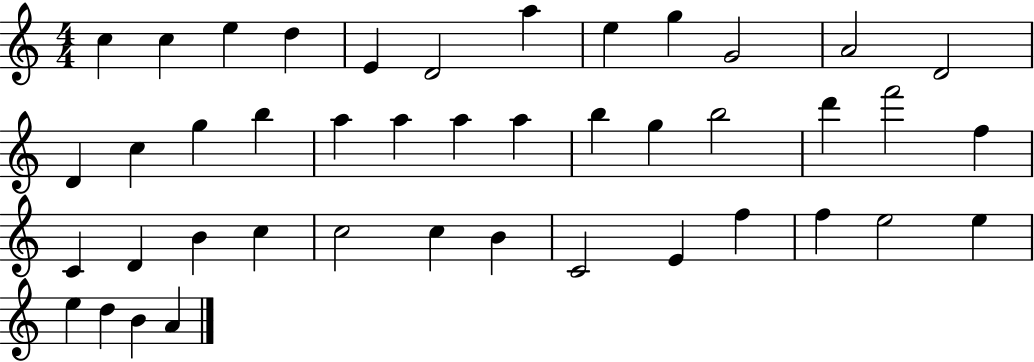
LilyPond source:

{
  \clef treble
  \numericTimeSignature
  \time 4/4
  \key c \major
  c''4 c''4 e''4 d''4 | e'4 d'2 a''4 | e''4 g''4 g'2 | a'2 d'2 | \break d'4 c''4 g''4 b''4 | a''4 a''4 a''4 a''4 | b''4 g''4 b''2 | d'''4 f'''2 f''4 | \break c'4 d'4 b'4 c''4 | c''2 c''4 b'4 | c'2 e'4 f''4 | f''4 e''2 e''4 | \break e''4 d''4 b'4 a'4 | \bar "|."
}